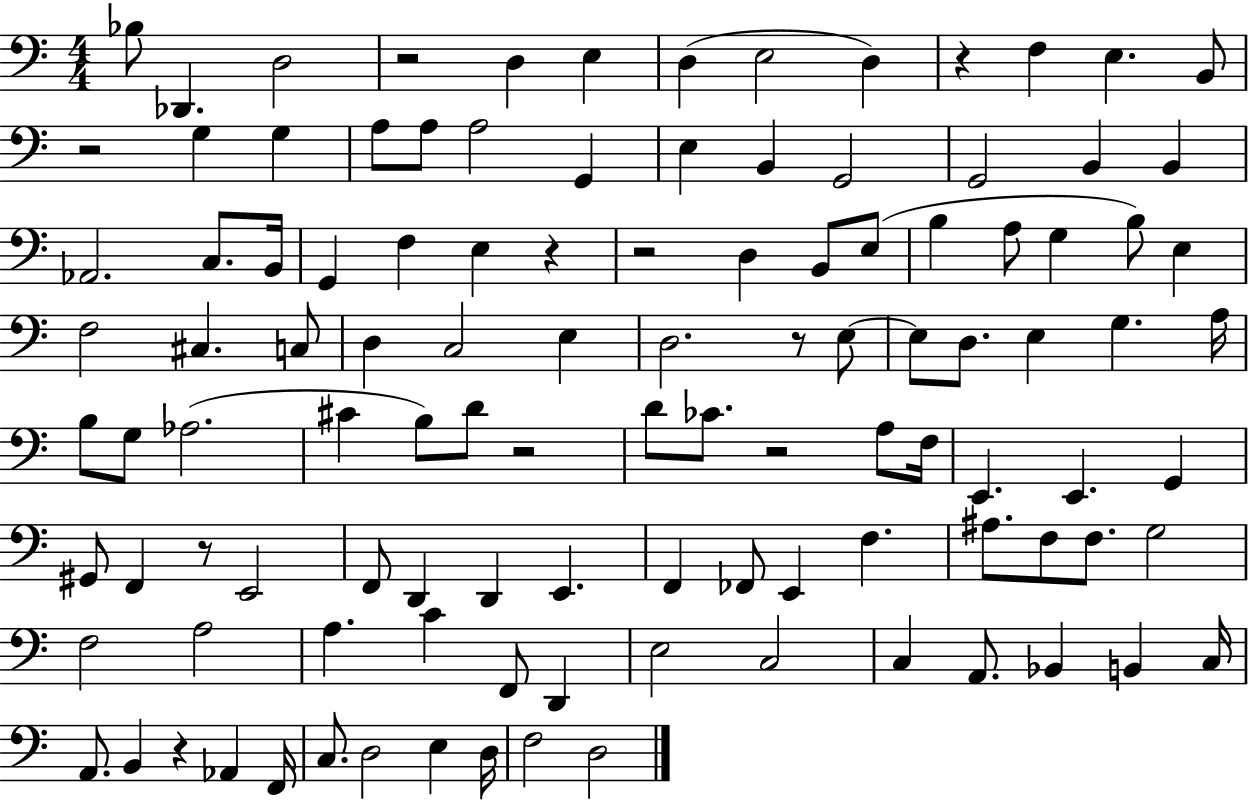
X:1
T:
M:4/4
L:1/8
K:C clef=bass
_B, _D,,3 =D,4 | z4 D,2 E,2 | (D,2 E,4 D,2) | z2 F,2 E,3 B,, |
z4 G,2 G,2 | A, A, A,4 G,,2 | E,2 B,,2 G,,4 | G,,4 B,,2 B,,2 |
_A,,6 C,3/2 B,,/2 | G,,2 F,2 E,2 z2 | z4 D,2 B,, (E, | B,2 A, G,2 B,) E,2 |
F,4 ^C,3 =C, | D,2 C,4 E,2 | D,6 z E,- | E, D,3/2 E,2 G,3 A,/2 |
B, G, (_A,6 | ^C2 B,) D z4 | D _C3/2 z4 A, F,/2 | E,,3 E,,3 G,,2 |
^G,, F,,2 z E,,4 | F,, D,,2 D,,2 E,,3 | F,,2 _F,, E,,2 =F,3 | ^A,3/2 F, F,3/2 G,4 |
F,4 A,4 | A,3 C2 F,, D,,2 | E,4 C,4 | C,2 A,,3/2 _B,,2 =B,,2 C,/2 |
A,,3/2 B,,2 z2 _A,,2 F,,/2 | C,3/2 D,4 E,2 D,/2 | F,4 D,4 |]